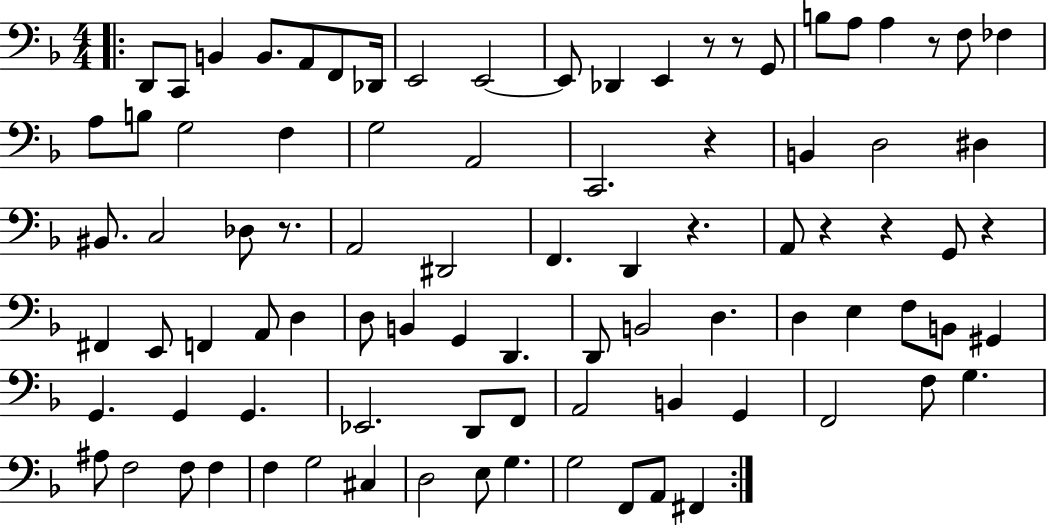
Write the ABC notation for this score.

X:1
T:
M:4/4
L:1/8
K:F clef=bass
|: D,, C,, =B,,2 =B,,3/2 A,, F,, _D,,/2 | E,,4 E,,4- | E,, _D,,2 E,,2 z z G,, | =B, A, A,2 z F, _F,2 |
A, =B, G,4 F,2 | G,4 A,,4 | C,,6 z2 | =B,,2 D,4 ^D,2 |
^B,,3/2 C,4 _D, z3/2 | A,,4 ^D,,4 | F,,3 D,,2 z3 | A,, z2 z2 G,, z2 |
^F,,2 E,, =F,,2 A,, D,2 | D, =B,,2 G,,2 D,,3 | D,, =B,,4 D,3 | D,2 E,2 F, =B,, ^G,,2 |
G,,3 G,,2 G,,3 | _E,,6 D,, F,, | A,,4 =B,,2 G,,2 | F,,4 F, G,3 |
^A, F,4 F, F,2 | F,2 G,4 ^C,2 | D,4 E, G,3 | G,4 F,, A,, ^F,,2 :|